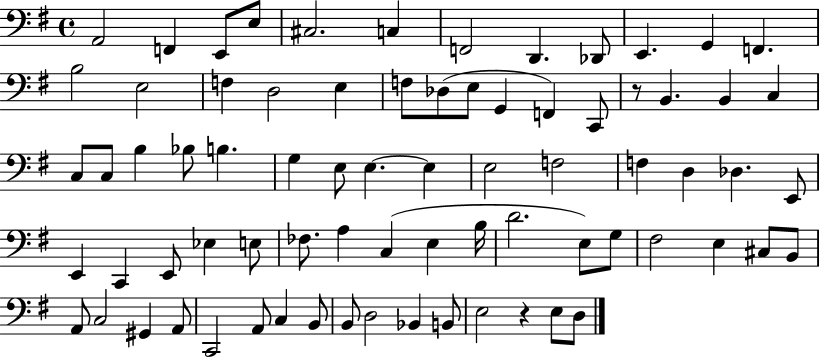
A2/h F2/q E2/e E3/e C#3/h. C3/q F2/h D2/q. Db2/e E2/q. G2/q F2/q. B3/h E3/h F3/q D3/h E3/q F3/e Db3/e E3/e G2/q F2/q C2/e R/e B2/q. B2/q C3/q C3/e C3/e B3/q Bb3/e B3/q. G3/q E3/e E3/q. E3/q E3/h F3/h F3/q D3/q Db3/q. E2/e E2/q C2/q E2/e Eb3/q E3/e Fb3/e. A3/q C3/q E3/q B3/s D4/h. E3/e G3/e F#3/h E3/q C#3/e B2/e A2/e C3/h G#2/q A2/e C2/h A2/e C3/q B2/e B2/e D3/h Bb2/q B2/e E3/h R/q E3/e D3/e